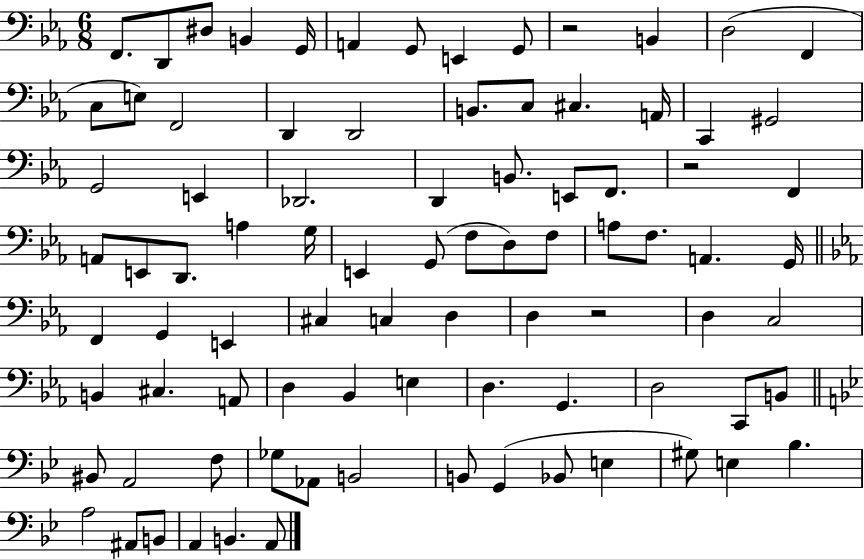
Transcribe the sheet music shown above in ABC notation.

X:1
T:
M:6/8
L:1/8
K:Eb clef=bass
F,,3/2 D,, ^D, =B,,2 G,,/2 | =A,,2 G,, =E,,2 G,, | z4 =B,,2 | (D,4 F,,2 |
C, =E,) F,,4 | D,,2 D,,4 | =B,,3/2 C, ^C,3 =A,,/2 | C,,2 ^G,,4 |
G,,4 =E,,2 | _D,,6 | D,,2 =B,,3/2 =E,, F,,3/2 | z4 F,,2 |
=A,, =E,, D,,3/2 =A,2 G,/2 | =E,,2 (G,, F, D,) F, | =A, F,3/2 =A,,3 G,,/2 ||
K:Eb clef=bass
F,,2 G,,2 =E,,2 | ^C,2 =C,2 D,2 | D,2 z4 | D,2 C,4 |
=B,,2 ^C,3 =A,, | D,2 B,,2 =E,2 | D,3 G,,3 | D,4 C,, =B,, ||
K:Bb clef=bass
^B,, A,,4 F, | _G, _A,, =B,,4 | =B,, (G,,2 _B,, =E,2 | ^G,) =E,2 B,3 |
A,4 ^A,, =B,, | A,,2 =B,,3 A,, |]